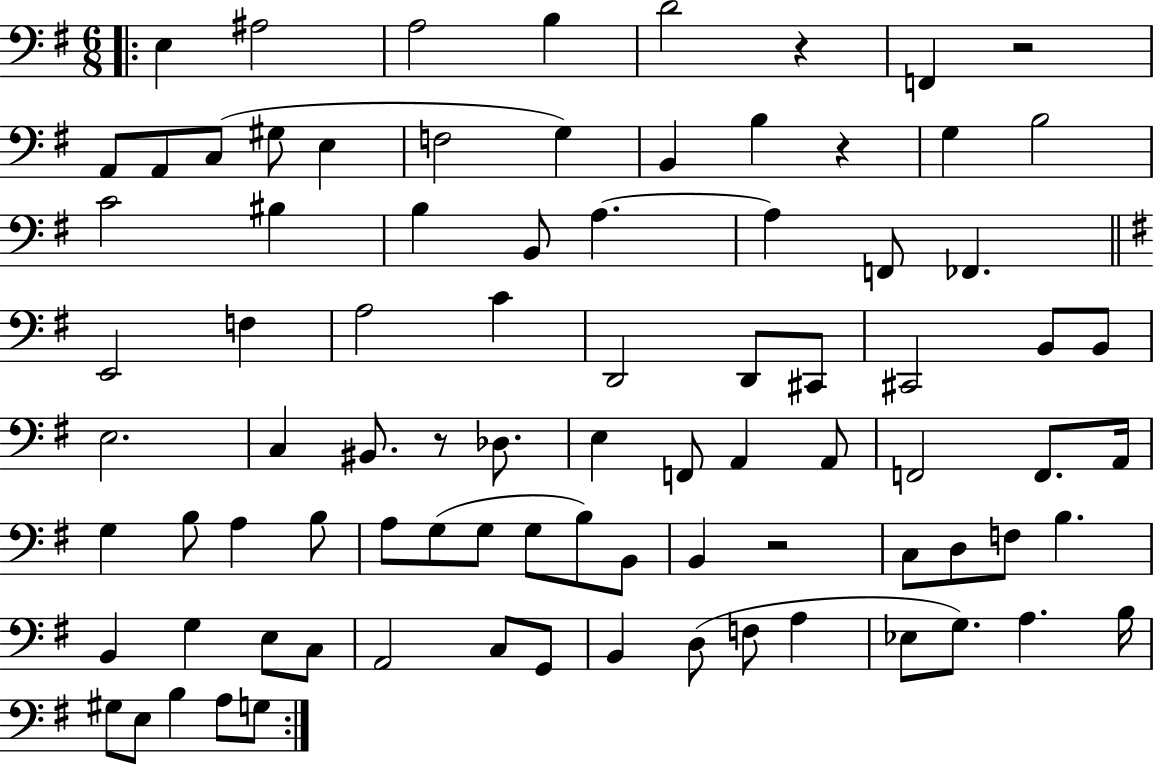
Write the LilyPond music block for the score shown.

{
  \clef bass
  \numericTimeSignature
  \time 6/8
  \key g \major
  \repeat volta 2 { \bar ".|:" e4 ais2 | a2 b4 | d'2 r4 | f,4 r2 | \break a,8 a,8 c8( gis8 e4 | f2 g4) | b,4 b4 r4 | g4 b2 | \break c'2 bis4 | b4 b,8 a4.~ | a4 f,8 fes,4. | \bar "||" \break \key e \minor e,2 f4 | a2 c'4 | d,2 d,8 cis,8 | cis,2 b,8 b,8 | \break e2. | c4 bis,8. r8 des8. | e4 f,8 a,4 a,8 | f,2 f,8. a,16 | \break g4 b8 a4 b8 | a8 g8( g8 g8 b8) b,8 | b,4 r2 | c8 d8 f8 b4. | \break b,4 g4 e8 c8 | a,2 c8 g,8 | b,4 d8( f8 a4 | ees8 g8.) a4. b16 | \break gis8 e8 b4 a8 g8 | }
}